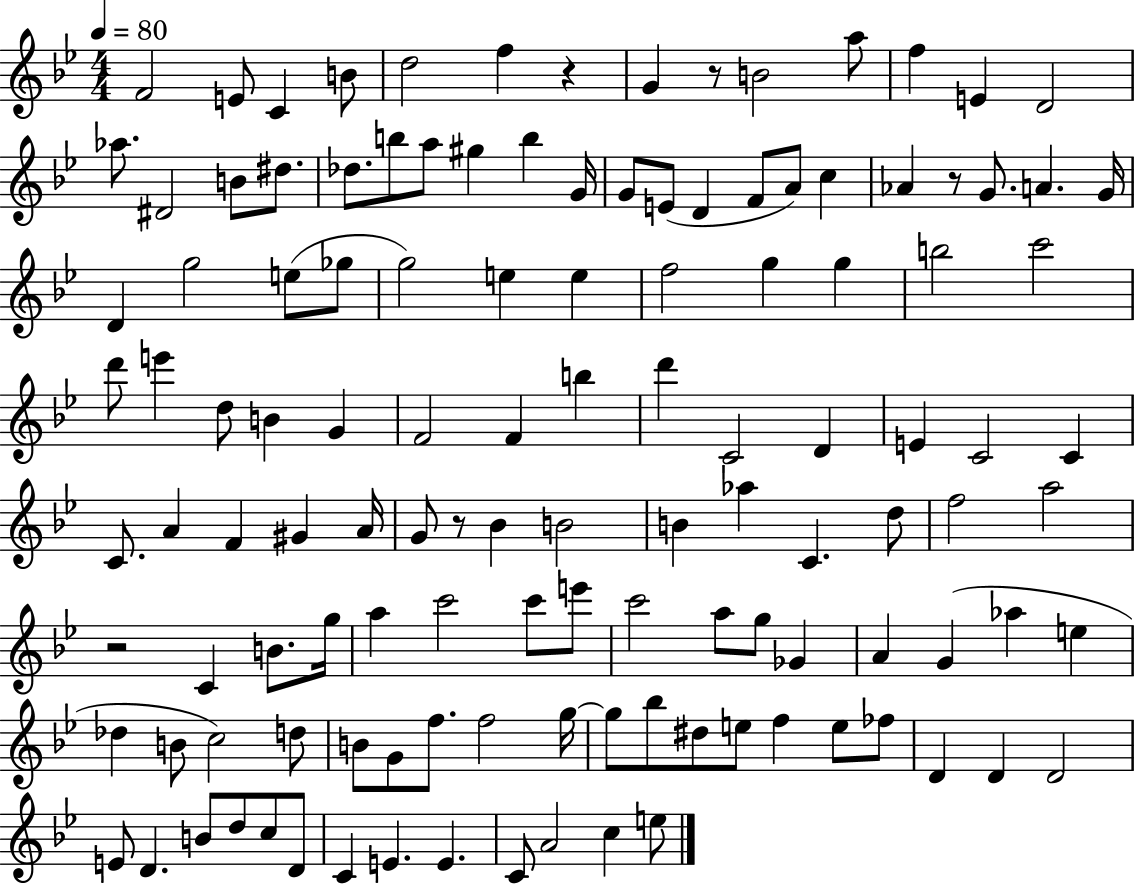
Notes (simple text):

F4/h E4/e C4/q B4/e D5/h F5/q R/q G4/q R/e B4/h A5/e F5/q E4/q D4/h Ab5/e. D#4/h B4/e D#5/e. Db5/e. B5/e A5/e G#5/q B5/q G4/s G4/e E4/e D4/q F4/e A4/e C5/q Ab4/q R/e G4/e. A4/q. G4/s D4/q G5/h E5/e Gb5/e G5/h E5/q E5/q F5/h G5/q G5/q B5/h C6/h D6/e E6/q D5/e B4/q G4/q F4/h F4/q B5/q D6/q C4/h D4/q E4/q C4/h C4/q C4/e. A4/q F4/q G#4/q A4/s G4/e R/e Bb4/q B4/h B4/q Ab5/q C4/q. D5/e F5/h A5/h R/h C4/q B4/e. G5/s A5/q C6/h C6/e E6/e C6/h A5/e G5/e Gb4/q A4/q G4/q Ab5/q E5/q Db5/q B4/e C5/h D5/e B4/e G4/e F5/e. F5/h G5/s G5/e Bb5/e D#5/e E5/e F5/q E5/e Fb5/e D4/q D4/q D4/h E4/e D4/q. B4/e D5/e C5/e D4/e C4/q E4/q. E4/q. C4/e A4/h C5/q E5/e